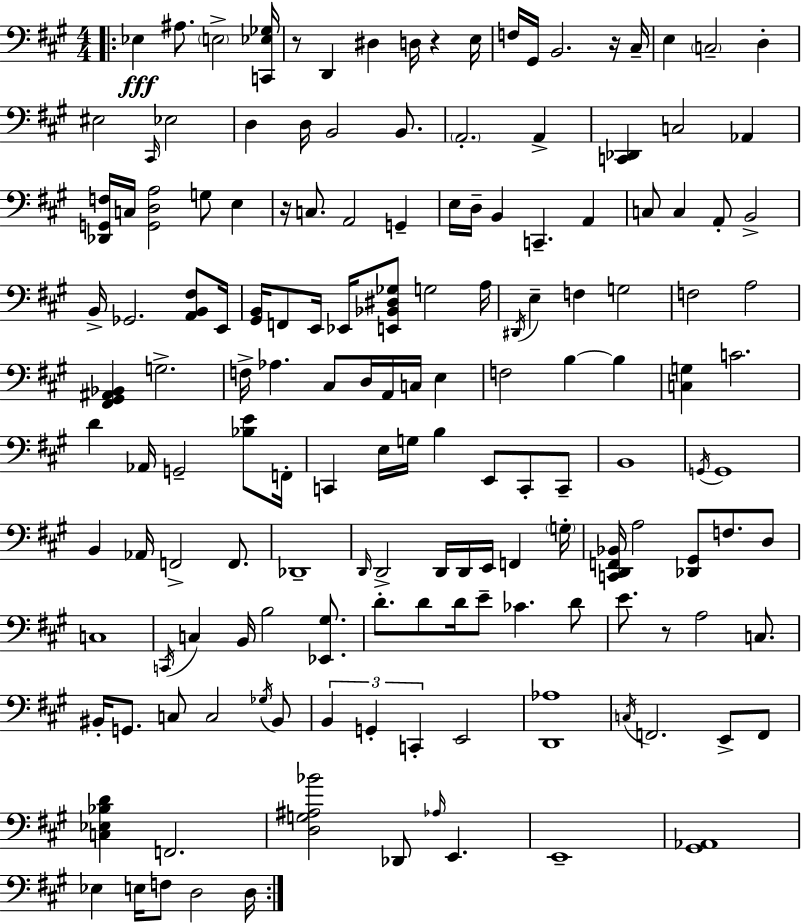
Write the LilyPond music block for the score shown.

{
  \clef bass
  \numericTimeSignature
  \time 4/4
  \key a \major
  \repeat volta 2 { \bar ".|:" ees4\fff ais8. \parenthesize e2-> <c, ees ges>16 | r8 d,4 dis4 d16 r4 e16 | f16 gis,16 b,2. r16 cis16-- | e4 \parenthesize c2-- d4-. | \break eis2 \grace { cis,16 } ees2 | d4 d16 b,2 b,8. | \parenthesize a,2.-. a,4-> | <c, des,>4 c2 aes,4 | \break <des, g, f>16 c16 <g, d a>2 g8 e4 | r16 c8. a,2 g,4-- | e16 d16-- b,4 c,4.-- a,4 | c8 c4 a,8-. b,2-> | \break b,16-> ges,2. <a, b, fis>8 e,16 | <gis, b,>16 f,8 e,16 ees,16 <e, bes, dis ges>8 g2 a16 | \acciaccatura { dis,16 } e4-- f4 g2 | f2 a2 | \break <fis, gis, ais, bes,>4 g2.-> | f16-> aes4. cis8 d16 a,16 c16 e4 | f2 b4~ b4 | <c g>4 c'2. | \break d'4 aes,16 g,2-- <bes e'>8 f,16-. | c,4 e16 g16 b4 e,8 c,8-. c,8-- | b,1 | \acciaccatura { g,16 } g,1 | \break b,4 aes,16 f,2-> f,8. | des,1-- | \grace { d,16 } d,2-> d,16 d,16 e,16 f,4 \parenthesize g16-. | <c, d, f, bes,>16 a2 <des, gis,>8 f8. d8 | \break c1 | \acciaccatura { c,16 } c4 b,16 b2 <ees, gis>8. | d'8.-. d'8 d'16 e'8-- ces'4. d'8 | e'8. r8 a2 c8. | \break bis,16-. g,8. c8 c2 \acciaccatura { ges16 } bis,8 | \tuplet 3/2 { b,4 g,4-. c,4-. } e,2 | <d, aes>1 | \acciaccatura { c16 } f,2. e,8-> f,8 | \break <c ees bes d'>4 f,2. | <d g ais bes'>2 des,8 \grace { aes16 } e,4. | e,1-- | <gis, aes,>1 | \break ees4 e16 f8 d2 d16 | }
}